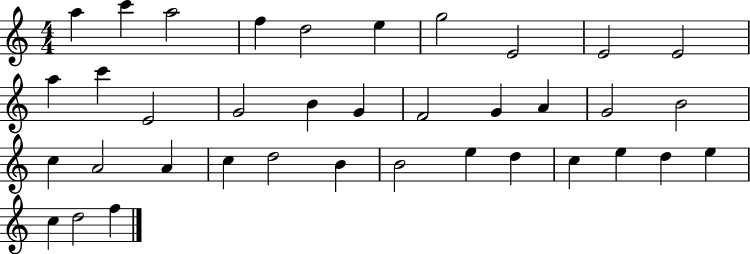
A5/q C6/q A5/h F5/q D5/h E5/q G5/h E4/h E4/h E4/h A5/q C6/q E4/h G4/h B4/q G4/q F4/h G4/q A4/q G4/h B4/h C5/q A4/h A4/q C5/q D5/h B4/q B4/h E5/q D5/q C5/q E5/q D5/q E5/q C5/q D5/h F5/q